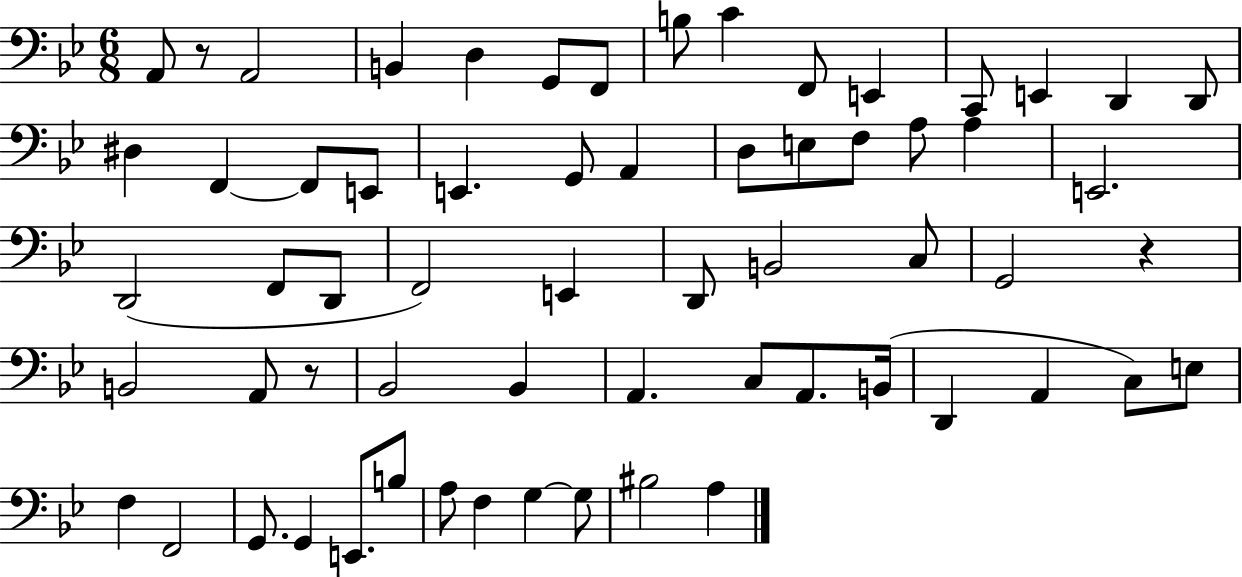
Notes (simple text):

A2/e R/e A2/h B2/q D3/q G2/e F2/e B3/e C4/q F2/e E2/q C2/e E2/q D2/q D2/e D#3/q F2/q F2/e E2/e E2/q. G2/e A2/q D3/e E3/e F3/e A3/e A3/q E2/h. D2/h F2/e D2/e F2/h E2/q D2/e B2/h C3/e G2/h R/q B2/h A2/e R/e Bb2/h Bb2/q A2/q. C3/e A2/e. B2/s D2/q A2/q C3/e E3/e F3/q F2/h G2/e. G2/q E2/e. B3/e A3/e F3/q G3/q G3/e B#3/h A3/q